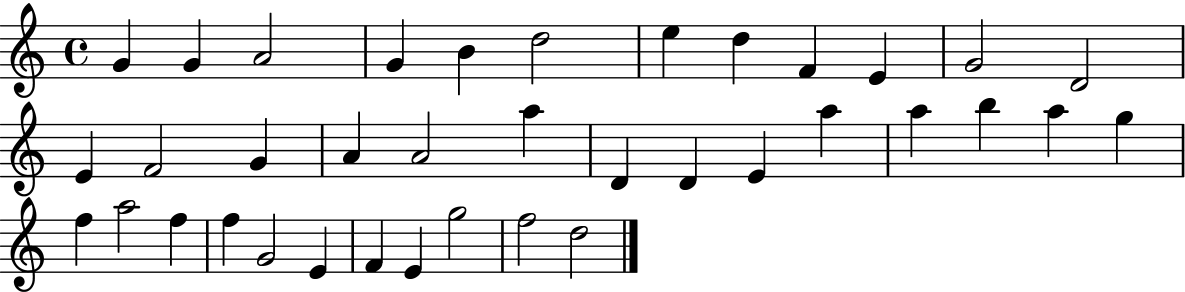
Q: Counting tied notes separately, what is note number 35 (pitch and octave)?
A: G5